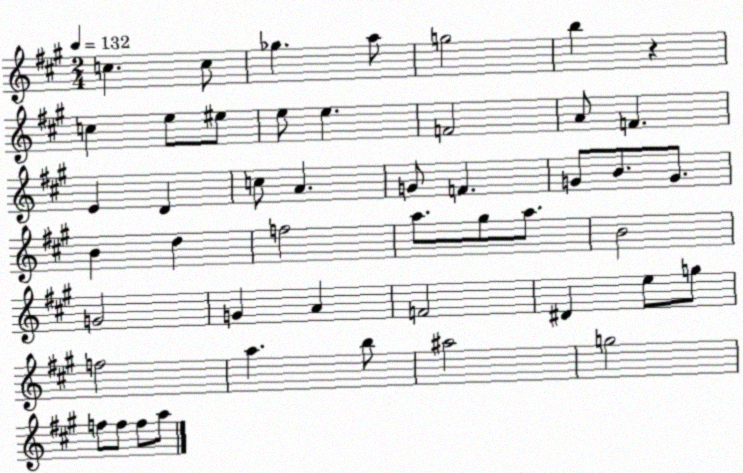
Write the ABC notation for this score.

X:1
T:
M:2/4
L:1/8
Q:1/4=132
K:A
=c3 =c | _g3 a | =g4 | b2 z2 |
=c2 e ^e | e e3 | =F4 | A =F3 |
E2 D2 | =c A3 | =G =F3 | =G B3/2 =G3/2 |
B2 d2 | =f4 | a3/2 g a3/2 | B4 |
=G4 | =G2 A2 | =F4 | ^D2 e =g |
=f4 | a3 b | ^a4 | =g4 |
=f =f =f a |]